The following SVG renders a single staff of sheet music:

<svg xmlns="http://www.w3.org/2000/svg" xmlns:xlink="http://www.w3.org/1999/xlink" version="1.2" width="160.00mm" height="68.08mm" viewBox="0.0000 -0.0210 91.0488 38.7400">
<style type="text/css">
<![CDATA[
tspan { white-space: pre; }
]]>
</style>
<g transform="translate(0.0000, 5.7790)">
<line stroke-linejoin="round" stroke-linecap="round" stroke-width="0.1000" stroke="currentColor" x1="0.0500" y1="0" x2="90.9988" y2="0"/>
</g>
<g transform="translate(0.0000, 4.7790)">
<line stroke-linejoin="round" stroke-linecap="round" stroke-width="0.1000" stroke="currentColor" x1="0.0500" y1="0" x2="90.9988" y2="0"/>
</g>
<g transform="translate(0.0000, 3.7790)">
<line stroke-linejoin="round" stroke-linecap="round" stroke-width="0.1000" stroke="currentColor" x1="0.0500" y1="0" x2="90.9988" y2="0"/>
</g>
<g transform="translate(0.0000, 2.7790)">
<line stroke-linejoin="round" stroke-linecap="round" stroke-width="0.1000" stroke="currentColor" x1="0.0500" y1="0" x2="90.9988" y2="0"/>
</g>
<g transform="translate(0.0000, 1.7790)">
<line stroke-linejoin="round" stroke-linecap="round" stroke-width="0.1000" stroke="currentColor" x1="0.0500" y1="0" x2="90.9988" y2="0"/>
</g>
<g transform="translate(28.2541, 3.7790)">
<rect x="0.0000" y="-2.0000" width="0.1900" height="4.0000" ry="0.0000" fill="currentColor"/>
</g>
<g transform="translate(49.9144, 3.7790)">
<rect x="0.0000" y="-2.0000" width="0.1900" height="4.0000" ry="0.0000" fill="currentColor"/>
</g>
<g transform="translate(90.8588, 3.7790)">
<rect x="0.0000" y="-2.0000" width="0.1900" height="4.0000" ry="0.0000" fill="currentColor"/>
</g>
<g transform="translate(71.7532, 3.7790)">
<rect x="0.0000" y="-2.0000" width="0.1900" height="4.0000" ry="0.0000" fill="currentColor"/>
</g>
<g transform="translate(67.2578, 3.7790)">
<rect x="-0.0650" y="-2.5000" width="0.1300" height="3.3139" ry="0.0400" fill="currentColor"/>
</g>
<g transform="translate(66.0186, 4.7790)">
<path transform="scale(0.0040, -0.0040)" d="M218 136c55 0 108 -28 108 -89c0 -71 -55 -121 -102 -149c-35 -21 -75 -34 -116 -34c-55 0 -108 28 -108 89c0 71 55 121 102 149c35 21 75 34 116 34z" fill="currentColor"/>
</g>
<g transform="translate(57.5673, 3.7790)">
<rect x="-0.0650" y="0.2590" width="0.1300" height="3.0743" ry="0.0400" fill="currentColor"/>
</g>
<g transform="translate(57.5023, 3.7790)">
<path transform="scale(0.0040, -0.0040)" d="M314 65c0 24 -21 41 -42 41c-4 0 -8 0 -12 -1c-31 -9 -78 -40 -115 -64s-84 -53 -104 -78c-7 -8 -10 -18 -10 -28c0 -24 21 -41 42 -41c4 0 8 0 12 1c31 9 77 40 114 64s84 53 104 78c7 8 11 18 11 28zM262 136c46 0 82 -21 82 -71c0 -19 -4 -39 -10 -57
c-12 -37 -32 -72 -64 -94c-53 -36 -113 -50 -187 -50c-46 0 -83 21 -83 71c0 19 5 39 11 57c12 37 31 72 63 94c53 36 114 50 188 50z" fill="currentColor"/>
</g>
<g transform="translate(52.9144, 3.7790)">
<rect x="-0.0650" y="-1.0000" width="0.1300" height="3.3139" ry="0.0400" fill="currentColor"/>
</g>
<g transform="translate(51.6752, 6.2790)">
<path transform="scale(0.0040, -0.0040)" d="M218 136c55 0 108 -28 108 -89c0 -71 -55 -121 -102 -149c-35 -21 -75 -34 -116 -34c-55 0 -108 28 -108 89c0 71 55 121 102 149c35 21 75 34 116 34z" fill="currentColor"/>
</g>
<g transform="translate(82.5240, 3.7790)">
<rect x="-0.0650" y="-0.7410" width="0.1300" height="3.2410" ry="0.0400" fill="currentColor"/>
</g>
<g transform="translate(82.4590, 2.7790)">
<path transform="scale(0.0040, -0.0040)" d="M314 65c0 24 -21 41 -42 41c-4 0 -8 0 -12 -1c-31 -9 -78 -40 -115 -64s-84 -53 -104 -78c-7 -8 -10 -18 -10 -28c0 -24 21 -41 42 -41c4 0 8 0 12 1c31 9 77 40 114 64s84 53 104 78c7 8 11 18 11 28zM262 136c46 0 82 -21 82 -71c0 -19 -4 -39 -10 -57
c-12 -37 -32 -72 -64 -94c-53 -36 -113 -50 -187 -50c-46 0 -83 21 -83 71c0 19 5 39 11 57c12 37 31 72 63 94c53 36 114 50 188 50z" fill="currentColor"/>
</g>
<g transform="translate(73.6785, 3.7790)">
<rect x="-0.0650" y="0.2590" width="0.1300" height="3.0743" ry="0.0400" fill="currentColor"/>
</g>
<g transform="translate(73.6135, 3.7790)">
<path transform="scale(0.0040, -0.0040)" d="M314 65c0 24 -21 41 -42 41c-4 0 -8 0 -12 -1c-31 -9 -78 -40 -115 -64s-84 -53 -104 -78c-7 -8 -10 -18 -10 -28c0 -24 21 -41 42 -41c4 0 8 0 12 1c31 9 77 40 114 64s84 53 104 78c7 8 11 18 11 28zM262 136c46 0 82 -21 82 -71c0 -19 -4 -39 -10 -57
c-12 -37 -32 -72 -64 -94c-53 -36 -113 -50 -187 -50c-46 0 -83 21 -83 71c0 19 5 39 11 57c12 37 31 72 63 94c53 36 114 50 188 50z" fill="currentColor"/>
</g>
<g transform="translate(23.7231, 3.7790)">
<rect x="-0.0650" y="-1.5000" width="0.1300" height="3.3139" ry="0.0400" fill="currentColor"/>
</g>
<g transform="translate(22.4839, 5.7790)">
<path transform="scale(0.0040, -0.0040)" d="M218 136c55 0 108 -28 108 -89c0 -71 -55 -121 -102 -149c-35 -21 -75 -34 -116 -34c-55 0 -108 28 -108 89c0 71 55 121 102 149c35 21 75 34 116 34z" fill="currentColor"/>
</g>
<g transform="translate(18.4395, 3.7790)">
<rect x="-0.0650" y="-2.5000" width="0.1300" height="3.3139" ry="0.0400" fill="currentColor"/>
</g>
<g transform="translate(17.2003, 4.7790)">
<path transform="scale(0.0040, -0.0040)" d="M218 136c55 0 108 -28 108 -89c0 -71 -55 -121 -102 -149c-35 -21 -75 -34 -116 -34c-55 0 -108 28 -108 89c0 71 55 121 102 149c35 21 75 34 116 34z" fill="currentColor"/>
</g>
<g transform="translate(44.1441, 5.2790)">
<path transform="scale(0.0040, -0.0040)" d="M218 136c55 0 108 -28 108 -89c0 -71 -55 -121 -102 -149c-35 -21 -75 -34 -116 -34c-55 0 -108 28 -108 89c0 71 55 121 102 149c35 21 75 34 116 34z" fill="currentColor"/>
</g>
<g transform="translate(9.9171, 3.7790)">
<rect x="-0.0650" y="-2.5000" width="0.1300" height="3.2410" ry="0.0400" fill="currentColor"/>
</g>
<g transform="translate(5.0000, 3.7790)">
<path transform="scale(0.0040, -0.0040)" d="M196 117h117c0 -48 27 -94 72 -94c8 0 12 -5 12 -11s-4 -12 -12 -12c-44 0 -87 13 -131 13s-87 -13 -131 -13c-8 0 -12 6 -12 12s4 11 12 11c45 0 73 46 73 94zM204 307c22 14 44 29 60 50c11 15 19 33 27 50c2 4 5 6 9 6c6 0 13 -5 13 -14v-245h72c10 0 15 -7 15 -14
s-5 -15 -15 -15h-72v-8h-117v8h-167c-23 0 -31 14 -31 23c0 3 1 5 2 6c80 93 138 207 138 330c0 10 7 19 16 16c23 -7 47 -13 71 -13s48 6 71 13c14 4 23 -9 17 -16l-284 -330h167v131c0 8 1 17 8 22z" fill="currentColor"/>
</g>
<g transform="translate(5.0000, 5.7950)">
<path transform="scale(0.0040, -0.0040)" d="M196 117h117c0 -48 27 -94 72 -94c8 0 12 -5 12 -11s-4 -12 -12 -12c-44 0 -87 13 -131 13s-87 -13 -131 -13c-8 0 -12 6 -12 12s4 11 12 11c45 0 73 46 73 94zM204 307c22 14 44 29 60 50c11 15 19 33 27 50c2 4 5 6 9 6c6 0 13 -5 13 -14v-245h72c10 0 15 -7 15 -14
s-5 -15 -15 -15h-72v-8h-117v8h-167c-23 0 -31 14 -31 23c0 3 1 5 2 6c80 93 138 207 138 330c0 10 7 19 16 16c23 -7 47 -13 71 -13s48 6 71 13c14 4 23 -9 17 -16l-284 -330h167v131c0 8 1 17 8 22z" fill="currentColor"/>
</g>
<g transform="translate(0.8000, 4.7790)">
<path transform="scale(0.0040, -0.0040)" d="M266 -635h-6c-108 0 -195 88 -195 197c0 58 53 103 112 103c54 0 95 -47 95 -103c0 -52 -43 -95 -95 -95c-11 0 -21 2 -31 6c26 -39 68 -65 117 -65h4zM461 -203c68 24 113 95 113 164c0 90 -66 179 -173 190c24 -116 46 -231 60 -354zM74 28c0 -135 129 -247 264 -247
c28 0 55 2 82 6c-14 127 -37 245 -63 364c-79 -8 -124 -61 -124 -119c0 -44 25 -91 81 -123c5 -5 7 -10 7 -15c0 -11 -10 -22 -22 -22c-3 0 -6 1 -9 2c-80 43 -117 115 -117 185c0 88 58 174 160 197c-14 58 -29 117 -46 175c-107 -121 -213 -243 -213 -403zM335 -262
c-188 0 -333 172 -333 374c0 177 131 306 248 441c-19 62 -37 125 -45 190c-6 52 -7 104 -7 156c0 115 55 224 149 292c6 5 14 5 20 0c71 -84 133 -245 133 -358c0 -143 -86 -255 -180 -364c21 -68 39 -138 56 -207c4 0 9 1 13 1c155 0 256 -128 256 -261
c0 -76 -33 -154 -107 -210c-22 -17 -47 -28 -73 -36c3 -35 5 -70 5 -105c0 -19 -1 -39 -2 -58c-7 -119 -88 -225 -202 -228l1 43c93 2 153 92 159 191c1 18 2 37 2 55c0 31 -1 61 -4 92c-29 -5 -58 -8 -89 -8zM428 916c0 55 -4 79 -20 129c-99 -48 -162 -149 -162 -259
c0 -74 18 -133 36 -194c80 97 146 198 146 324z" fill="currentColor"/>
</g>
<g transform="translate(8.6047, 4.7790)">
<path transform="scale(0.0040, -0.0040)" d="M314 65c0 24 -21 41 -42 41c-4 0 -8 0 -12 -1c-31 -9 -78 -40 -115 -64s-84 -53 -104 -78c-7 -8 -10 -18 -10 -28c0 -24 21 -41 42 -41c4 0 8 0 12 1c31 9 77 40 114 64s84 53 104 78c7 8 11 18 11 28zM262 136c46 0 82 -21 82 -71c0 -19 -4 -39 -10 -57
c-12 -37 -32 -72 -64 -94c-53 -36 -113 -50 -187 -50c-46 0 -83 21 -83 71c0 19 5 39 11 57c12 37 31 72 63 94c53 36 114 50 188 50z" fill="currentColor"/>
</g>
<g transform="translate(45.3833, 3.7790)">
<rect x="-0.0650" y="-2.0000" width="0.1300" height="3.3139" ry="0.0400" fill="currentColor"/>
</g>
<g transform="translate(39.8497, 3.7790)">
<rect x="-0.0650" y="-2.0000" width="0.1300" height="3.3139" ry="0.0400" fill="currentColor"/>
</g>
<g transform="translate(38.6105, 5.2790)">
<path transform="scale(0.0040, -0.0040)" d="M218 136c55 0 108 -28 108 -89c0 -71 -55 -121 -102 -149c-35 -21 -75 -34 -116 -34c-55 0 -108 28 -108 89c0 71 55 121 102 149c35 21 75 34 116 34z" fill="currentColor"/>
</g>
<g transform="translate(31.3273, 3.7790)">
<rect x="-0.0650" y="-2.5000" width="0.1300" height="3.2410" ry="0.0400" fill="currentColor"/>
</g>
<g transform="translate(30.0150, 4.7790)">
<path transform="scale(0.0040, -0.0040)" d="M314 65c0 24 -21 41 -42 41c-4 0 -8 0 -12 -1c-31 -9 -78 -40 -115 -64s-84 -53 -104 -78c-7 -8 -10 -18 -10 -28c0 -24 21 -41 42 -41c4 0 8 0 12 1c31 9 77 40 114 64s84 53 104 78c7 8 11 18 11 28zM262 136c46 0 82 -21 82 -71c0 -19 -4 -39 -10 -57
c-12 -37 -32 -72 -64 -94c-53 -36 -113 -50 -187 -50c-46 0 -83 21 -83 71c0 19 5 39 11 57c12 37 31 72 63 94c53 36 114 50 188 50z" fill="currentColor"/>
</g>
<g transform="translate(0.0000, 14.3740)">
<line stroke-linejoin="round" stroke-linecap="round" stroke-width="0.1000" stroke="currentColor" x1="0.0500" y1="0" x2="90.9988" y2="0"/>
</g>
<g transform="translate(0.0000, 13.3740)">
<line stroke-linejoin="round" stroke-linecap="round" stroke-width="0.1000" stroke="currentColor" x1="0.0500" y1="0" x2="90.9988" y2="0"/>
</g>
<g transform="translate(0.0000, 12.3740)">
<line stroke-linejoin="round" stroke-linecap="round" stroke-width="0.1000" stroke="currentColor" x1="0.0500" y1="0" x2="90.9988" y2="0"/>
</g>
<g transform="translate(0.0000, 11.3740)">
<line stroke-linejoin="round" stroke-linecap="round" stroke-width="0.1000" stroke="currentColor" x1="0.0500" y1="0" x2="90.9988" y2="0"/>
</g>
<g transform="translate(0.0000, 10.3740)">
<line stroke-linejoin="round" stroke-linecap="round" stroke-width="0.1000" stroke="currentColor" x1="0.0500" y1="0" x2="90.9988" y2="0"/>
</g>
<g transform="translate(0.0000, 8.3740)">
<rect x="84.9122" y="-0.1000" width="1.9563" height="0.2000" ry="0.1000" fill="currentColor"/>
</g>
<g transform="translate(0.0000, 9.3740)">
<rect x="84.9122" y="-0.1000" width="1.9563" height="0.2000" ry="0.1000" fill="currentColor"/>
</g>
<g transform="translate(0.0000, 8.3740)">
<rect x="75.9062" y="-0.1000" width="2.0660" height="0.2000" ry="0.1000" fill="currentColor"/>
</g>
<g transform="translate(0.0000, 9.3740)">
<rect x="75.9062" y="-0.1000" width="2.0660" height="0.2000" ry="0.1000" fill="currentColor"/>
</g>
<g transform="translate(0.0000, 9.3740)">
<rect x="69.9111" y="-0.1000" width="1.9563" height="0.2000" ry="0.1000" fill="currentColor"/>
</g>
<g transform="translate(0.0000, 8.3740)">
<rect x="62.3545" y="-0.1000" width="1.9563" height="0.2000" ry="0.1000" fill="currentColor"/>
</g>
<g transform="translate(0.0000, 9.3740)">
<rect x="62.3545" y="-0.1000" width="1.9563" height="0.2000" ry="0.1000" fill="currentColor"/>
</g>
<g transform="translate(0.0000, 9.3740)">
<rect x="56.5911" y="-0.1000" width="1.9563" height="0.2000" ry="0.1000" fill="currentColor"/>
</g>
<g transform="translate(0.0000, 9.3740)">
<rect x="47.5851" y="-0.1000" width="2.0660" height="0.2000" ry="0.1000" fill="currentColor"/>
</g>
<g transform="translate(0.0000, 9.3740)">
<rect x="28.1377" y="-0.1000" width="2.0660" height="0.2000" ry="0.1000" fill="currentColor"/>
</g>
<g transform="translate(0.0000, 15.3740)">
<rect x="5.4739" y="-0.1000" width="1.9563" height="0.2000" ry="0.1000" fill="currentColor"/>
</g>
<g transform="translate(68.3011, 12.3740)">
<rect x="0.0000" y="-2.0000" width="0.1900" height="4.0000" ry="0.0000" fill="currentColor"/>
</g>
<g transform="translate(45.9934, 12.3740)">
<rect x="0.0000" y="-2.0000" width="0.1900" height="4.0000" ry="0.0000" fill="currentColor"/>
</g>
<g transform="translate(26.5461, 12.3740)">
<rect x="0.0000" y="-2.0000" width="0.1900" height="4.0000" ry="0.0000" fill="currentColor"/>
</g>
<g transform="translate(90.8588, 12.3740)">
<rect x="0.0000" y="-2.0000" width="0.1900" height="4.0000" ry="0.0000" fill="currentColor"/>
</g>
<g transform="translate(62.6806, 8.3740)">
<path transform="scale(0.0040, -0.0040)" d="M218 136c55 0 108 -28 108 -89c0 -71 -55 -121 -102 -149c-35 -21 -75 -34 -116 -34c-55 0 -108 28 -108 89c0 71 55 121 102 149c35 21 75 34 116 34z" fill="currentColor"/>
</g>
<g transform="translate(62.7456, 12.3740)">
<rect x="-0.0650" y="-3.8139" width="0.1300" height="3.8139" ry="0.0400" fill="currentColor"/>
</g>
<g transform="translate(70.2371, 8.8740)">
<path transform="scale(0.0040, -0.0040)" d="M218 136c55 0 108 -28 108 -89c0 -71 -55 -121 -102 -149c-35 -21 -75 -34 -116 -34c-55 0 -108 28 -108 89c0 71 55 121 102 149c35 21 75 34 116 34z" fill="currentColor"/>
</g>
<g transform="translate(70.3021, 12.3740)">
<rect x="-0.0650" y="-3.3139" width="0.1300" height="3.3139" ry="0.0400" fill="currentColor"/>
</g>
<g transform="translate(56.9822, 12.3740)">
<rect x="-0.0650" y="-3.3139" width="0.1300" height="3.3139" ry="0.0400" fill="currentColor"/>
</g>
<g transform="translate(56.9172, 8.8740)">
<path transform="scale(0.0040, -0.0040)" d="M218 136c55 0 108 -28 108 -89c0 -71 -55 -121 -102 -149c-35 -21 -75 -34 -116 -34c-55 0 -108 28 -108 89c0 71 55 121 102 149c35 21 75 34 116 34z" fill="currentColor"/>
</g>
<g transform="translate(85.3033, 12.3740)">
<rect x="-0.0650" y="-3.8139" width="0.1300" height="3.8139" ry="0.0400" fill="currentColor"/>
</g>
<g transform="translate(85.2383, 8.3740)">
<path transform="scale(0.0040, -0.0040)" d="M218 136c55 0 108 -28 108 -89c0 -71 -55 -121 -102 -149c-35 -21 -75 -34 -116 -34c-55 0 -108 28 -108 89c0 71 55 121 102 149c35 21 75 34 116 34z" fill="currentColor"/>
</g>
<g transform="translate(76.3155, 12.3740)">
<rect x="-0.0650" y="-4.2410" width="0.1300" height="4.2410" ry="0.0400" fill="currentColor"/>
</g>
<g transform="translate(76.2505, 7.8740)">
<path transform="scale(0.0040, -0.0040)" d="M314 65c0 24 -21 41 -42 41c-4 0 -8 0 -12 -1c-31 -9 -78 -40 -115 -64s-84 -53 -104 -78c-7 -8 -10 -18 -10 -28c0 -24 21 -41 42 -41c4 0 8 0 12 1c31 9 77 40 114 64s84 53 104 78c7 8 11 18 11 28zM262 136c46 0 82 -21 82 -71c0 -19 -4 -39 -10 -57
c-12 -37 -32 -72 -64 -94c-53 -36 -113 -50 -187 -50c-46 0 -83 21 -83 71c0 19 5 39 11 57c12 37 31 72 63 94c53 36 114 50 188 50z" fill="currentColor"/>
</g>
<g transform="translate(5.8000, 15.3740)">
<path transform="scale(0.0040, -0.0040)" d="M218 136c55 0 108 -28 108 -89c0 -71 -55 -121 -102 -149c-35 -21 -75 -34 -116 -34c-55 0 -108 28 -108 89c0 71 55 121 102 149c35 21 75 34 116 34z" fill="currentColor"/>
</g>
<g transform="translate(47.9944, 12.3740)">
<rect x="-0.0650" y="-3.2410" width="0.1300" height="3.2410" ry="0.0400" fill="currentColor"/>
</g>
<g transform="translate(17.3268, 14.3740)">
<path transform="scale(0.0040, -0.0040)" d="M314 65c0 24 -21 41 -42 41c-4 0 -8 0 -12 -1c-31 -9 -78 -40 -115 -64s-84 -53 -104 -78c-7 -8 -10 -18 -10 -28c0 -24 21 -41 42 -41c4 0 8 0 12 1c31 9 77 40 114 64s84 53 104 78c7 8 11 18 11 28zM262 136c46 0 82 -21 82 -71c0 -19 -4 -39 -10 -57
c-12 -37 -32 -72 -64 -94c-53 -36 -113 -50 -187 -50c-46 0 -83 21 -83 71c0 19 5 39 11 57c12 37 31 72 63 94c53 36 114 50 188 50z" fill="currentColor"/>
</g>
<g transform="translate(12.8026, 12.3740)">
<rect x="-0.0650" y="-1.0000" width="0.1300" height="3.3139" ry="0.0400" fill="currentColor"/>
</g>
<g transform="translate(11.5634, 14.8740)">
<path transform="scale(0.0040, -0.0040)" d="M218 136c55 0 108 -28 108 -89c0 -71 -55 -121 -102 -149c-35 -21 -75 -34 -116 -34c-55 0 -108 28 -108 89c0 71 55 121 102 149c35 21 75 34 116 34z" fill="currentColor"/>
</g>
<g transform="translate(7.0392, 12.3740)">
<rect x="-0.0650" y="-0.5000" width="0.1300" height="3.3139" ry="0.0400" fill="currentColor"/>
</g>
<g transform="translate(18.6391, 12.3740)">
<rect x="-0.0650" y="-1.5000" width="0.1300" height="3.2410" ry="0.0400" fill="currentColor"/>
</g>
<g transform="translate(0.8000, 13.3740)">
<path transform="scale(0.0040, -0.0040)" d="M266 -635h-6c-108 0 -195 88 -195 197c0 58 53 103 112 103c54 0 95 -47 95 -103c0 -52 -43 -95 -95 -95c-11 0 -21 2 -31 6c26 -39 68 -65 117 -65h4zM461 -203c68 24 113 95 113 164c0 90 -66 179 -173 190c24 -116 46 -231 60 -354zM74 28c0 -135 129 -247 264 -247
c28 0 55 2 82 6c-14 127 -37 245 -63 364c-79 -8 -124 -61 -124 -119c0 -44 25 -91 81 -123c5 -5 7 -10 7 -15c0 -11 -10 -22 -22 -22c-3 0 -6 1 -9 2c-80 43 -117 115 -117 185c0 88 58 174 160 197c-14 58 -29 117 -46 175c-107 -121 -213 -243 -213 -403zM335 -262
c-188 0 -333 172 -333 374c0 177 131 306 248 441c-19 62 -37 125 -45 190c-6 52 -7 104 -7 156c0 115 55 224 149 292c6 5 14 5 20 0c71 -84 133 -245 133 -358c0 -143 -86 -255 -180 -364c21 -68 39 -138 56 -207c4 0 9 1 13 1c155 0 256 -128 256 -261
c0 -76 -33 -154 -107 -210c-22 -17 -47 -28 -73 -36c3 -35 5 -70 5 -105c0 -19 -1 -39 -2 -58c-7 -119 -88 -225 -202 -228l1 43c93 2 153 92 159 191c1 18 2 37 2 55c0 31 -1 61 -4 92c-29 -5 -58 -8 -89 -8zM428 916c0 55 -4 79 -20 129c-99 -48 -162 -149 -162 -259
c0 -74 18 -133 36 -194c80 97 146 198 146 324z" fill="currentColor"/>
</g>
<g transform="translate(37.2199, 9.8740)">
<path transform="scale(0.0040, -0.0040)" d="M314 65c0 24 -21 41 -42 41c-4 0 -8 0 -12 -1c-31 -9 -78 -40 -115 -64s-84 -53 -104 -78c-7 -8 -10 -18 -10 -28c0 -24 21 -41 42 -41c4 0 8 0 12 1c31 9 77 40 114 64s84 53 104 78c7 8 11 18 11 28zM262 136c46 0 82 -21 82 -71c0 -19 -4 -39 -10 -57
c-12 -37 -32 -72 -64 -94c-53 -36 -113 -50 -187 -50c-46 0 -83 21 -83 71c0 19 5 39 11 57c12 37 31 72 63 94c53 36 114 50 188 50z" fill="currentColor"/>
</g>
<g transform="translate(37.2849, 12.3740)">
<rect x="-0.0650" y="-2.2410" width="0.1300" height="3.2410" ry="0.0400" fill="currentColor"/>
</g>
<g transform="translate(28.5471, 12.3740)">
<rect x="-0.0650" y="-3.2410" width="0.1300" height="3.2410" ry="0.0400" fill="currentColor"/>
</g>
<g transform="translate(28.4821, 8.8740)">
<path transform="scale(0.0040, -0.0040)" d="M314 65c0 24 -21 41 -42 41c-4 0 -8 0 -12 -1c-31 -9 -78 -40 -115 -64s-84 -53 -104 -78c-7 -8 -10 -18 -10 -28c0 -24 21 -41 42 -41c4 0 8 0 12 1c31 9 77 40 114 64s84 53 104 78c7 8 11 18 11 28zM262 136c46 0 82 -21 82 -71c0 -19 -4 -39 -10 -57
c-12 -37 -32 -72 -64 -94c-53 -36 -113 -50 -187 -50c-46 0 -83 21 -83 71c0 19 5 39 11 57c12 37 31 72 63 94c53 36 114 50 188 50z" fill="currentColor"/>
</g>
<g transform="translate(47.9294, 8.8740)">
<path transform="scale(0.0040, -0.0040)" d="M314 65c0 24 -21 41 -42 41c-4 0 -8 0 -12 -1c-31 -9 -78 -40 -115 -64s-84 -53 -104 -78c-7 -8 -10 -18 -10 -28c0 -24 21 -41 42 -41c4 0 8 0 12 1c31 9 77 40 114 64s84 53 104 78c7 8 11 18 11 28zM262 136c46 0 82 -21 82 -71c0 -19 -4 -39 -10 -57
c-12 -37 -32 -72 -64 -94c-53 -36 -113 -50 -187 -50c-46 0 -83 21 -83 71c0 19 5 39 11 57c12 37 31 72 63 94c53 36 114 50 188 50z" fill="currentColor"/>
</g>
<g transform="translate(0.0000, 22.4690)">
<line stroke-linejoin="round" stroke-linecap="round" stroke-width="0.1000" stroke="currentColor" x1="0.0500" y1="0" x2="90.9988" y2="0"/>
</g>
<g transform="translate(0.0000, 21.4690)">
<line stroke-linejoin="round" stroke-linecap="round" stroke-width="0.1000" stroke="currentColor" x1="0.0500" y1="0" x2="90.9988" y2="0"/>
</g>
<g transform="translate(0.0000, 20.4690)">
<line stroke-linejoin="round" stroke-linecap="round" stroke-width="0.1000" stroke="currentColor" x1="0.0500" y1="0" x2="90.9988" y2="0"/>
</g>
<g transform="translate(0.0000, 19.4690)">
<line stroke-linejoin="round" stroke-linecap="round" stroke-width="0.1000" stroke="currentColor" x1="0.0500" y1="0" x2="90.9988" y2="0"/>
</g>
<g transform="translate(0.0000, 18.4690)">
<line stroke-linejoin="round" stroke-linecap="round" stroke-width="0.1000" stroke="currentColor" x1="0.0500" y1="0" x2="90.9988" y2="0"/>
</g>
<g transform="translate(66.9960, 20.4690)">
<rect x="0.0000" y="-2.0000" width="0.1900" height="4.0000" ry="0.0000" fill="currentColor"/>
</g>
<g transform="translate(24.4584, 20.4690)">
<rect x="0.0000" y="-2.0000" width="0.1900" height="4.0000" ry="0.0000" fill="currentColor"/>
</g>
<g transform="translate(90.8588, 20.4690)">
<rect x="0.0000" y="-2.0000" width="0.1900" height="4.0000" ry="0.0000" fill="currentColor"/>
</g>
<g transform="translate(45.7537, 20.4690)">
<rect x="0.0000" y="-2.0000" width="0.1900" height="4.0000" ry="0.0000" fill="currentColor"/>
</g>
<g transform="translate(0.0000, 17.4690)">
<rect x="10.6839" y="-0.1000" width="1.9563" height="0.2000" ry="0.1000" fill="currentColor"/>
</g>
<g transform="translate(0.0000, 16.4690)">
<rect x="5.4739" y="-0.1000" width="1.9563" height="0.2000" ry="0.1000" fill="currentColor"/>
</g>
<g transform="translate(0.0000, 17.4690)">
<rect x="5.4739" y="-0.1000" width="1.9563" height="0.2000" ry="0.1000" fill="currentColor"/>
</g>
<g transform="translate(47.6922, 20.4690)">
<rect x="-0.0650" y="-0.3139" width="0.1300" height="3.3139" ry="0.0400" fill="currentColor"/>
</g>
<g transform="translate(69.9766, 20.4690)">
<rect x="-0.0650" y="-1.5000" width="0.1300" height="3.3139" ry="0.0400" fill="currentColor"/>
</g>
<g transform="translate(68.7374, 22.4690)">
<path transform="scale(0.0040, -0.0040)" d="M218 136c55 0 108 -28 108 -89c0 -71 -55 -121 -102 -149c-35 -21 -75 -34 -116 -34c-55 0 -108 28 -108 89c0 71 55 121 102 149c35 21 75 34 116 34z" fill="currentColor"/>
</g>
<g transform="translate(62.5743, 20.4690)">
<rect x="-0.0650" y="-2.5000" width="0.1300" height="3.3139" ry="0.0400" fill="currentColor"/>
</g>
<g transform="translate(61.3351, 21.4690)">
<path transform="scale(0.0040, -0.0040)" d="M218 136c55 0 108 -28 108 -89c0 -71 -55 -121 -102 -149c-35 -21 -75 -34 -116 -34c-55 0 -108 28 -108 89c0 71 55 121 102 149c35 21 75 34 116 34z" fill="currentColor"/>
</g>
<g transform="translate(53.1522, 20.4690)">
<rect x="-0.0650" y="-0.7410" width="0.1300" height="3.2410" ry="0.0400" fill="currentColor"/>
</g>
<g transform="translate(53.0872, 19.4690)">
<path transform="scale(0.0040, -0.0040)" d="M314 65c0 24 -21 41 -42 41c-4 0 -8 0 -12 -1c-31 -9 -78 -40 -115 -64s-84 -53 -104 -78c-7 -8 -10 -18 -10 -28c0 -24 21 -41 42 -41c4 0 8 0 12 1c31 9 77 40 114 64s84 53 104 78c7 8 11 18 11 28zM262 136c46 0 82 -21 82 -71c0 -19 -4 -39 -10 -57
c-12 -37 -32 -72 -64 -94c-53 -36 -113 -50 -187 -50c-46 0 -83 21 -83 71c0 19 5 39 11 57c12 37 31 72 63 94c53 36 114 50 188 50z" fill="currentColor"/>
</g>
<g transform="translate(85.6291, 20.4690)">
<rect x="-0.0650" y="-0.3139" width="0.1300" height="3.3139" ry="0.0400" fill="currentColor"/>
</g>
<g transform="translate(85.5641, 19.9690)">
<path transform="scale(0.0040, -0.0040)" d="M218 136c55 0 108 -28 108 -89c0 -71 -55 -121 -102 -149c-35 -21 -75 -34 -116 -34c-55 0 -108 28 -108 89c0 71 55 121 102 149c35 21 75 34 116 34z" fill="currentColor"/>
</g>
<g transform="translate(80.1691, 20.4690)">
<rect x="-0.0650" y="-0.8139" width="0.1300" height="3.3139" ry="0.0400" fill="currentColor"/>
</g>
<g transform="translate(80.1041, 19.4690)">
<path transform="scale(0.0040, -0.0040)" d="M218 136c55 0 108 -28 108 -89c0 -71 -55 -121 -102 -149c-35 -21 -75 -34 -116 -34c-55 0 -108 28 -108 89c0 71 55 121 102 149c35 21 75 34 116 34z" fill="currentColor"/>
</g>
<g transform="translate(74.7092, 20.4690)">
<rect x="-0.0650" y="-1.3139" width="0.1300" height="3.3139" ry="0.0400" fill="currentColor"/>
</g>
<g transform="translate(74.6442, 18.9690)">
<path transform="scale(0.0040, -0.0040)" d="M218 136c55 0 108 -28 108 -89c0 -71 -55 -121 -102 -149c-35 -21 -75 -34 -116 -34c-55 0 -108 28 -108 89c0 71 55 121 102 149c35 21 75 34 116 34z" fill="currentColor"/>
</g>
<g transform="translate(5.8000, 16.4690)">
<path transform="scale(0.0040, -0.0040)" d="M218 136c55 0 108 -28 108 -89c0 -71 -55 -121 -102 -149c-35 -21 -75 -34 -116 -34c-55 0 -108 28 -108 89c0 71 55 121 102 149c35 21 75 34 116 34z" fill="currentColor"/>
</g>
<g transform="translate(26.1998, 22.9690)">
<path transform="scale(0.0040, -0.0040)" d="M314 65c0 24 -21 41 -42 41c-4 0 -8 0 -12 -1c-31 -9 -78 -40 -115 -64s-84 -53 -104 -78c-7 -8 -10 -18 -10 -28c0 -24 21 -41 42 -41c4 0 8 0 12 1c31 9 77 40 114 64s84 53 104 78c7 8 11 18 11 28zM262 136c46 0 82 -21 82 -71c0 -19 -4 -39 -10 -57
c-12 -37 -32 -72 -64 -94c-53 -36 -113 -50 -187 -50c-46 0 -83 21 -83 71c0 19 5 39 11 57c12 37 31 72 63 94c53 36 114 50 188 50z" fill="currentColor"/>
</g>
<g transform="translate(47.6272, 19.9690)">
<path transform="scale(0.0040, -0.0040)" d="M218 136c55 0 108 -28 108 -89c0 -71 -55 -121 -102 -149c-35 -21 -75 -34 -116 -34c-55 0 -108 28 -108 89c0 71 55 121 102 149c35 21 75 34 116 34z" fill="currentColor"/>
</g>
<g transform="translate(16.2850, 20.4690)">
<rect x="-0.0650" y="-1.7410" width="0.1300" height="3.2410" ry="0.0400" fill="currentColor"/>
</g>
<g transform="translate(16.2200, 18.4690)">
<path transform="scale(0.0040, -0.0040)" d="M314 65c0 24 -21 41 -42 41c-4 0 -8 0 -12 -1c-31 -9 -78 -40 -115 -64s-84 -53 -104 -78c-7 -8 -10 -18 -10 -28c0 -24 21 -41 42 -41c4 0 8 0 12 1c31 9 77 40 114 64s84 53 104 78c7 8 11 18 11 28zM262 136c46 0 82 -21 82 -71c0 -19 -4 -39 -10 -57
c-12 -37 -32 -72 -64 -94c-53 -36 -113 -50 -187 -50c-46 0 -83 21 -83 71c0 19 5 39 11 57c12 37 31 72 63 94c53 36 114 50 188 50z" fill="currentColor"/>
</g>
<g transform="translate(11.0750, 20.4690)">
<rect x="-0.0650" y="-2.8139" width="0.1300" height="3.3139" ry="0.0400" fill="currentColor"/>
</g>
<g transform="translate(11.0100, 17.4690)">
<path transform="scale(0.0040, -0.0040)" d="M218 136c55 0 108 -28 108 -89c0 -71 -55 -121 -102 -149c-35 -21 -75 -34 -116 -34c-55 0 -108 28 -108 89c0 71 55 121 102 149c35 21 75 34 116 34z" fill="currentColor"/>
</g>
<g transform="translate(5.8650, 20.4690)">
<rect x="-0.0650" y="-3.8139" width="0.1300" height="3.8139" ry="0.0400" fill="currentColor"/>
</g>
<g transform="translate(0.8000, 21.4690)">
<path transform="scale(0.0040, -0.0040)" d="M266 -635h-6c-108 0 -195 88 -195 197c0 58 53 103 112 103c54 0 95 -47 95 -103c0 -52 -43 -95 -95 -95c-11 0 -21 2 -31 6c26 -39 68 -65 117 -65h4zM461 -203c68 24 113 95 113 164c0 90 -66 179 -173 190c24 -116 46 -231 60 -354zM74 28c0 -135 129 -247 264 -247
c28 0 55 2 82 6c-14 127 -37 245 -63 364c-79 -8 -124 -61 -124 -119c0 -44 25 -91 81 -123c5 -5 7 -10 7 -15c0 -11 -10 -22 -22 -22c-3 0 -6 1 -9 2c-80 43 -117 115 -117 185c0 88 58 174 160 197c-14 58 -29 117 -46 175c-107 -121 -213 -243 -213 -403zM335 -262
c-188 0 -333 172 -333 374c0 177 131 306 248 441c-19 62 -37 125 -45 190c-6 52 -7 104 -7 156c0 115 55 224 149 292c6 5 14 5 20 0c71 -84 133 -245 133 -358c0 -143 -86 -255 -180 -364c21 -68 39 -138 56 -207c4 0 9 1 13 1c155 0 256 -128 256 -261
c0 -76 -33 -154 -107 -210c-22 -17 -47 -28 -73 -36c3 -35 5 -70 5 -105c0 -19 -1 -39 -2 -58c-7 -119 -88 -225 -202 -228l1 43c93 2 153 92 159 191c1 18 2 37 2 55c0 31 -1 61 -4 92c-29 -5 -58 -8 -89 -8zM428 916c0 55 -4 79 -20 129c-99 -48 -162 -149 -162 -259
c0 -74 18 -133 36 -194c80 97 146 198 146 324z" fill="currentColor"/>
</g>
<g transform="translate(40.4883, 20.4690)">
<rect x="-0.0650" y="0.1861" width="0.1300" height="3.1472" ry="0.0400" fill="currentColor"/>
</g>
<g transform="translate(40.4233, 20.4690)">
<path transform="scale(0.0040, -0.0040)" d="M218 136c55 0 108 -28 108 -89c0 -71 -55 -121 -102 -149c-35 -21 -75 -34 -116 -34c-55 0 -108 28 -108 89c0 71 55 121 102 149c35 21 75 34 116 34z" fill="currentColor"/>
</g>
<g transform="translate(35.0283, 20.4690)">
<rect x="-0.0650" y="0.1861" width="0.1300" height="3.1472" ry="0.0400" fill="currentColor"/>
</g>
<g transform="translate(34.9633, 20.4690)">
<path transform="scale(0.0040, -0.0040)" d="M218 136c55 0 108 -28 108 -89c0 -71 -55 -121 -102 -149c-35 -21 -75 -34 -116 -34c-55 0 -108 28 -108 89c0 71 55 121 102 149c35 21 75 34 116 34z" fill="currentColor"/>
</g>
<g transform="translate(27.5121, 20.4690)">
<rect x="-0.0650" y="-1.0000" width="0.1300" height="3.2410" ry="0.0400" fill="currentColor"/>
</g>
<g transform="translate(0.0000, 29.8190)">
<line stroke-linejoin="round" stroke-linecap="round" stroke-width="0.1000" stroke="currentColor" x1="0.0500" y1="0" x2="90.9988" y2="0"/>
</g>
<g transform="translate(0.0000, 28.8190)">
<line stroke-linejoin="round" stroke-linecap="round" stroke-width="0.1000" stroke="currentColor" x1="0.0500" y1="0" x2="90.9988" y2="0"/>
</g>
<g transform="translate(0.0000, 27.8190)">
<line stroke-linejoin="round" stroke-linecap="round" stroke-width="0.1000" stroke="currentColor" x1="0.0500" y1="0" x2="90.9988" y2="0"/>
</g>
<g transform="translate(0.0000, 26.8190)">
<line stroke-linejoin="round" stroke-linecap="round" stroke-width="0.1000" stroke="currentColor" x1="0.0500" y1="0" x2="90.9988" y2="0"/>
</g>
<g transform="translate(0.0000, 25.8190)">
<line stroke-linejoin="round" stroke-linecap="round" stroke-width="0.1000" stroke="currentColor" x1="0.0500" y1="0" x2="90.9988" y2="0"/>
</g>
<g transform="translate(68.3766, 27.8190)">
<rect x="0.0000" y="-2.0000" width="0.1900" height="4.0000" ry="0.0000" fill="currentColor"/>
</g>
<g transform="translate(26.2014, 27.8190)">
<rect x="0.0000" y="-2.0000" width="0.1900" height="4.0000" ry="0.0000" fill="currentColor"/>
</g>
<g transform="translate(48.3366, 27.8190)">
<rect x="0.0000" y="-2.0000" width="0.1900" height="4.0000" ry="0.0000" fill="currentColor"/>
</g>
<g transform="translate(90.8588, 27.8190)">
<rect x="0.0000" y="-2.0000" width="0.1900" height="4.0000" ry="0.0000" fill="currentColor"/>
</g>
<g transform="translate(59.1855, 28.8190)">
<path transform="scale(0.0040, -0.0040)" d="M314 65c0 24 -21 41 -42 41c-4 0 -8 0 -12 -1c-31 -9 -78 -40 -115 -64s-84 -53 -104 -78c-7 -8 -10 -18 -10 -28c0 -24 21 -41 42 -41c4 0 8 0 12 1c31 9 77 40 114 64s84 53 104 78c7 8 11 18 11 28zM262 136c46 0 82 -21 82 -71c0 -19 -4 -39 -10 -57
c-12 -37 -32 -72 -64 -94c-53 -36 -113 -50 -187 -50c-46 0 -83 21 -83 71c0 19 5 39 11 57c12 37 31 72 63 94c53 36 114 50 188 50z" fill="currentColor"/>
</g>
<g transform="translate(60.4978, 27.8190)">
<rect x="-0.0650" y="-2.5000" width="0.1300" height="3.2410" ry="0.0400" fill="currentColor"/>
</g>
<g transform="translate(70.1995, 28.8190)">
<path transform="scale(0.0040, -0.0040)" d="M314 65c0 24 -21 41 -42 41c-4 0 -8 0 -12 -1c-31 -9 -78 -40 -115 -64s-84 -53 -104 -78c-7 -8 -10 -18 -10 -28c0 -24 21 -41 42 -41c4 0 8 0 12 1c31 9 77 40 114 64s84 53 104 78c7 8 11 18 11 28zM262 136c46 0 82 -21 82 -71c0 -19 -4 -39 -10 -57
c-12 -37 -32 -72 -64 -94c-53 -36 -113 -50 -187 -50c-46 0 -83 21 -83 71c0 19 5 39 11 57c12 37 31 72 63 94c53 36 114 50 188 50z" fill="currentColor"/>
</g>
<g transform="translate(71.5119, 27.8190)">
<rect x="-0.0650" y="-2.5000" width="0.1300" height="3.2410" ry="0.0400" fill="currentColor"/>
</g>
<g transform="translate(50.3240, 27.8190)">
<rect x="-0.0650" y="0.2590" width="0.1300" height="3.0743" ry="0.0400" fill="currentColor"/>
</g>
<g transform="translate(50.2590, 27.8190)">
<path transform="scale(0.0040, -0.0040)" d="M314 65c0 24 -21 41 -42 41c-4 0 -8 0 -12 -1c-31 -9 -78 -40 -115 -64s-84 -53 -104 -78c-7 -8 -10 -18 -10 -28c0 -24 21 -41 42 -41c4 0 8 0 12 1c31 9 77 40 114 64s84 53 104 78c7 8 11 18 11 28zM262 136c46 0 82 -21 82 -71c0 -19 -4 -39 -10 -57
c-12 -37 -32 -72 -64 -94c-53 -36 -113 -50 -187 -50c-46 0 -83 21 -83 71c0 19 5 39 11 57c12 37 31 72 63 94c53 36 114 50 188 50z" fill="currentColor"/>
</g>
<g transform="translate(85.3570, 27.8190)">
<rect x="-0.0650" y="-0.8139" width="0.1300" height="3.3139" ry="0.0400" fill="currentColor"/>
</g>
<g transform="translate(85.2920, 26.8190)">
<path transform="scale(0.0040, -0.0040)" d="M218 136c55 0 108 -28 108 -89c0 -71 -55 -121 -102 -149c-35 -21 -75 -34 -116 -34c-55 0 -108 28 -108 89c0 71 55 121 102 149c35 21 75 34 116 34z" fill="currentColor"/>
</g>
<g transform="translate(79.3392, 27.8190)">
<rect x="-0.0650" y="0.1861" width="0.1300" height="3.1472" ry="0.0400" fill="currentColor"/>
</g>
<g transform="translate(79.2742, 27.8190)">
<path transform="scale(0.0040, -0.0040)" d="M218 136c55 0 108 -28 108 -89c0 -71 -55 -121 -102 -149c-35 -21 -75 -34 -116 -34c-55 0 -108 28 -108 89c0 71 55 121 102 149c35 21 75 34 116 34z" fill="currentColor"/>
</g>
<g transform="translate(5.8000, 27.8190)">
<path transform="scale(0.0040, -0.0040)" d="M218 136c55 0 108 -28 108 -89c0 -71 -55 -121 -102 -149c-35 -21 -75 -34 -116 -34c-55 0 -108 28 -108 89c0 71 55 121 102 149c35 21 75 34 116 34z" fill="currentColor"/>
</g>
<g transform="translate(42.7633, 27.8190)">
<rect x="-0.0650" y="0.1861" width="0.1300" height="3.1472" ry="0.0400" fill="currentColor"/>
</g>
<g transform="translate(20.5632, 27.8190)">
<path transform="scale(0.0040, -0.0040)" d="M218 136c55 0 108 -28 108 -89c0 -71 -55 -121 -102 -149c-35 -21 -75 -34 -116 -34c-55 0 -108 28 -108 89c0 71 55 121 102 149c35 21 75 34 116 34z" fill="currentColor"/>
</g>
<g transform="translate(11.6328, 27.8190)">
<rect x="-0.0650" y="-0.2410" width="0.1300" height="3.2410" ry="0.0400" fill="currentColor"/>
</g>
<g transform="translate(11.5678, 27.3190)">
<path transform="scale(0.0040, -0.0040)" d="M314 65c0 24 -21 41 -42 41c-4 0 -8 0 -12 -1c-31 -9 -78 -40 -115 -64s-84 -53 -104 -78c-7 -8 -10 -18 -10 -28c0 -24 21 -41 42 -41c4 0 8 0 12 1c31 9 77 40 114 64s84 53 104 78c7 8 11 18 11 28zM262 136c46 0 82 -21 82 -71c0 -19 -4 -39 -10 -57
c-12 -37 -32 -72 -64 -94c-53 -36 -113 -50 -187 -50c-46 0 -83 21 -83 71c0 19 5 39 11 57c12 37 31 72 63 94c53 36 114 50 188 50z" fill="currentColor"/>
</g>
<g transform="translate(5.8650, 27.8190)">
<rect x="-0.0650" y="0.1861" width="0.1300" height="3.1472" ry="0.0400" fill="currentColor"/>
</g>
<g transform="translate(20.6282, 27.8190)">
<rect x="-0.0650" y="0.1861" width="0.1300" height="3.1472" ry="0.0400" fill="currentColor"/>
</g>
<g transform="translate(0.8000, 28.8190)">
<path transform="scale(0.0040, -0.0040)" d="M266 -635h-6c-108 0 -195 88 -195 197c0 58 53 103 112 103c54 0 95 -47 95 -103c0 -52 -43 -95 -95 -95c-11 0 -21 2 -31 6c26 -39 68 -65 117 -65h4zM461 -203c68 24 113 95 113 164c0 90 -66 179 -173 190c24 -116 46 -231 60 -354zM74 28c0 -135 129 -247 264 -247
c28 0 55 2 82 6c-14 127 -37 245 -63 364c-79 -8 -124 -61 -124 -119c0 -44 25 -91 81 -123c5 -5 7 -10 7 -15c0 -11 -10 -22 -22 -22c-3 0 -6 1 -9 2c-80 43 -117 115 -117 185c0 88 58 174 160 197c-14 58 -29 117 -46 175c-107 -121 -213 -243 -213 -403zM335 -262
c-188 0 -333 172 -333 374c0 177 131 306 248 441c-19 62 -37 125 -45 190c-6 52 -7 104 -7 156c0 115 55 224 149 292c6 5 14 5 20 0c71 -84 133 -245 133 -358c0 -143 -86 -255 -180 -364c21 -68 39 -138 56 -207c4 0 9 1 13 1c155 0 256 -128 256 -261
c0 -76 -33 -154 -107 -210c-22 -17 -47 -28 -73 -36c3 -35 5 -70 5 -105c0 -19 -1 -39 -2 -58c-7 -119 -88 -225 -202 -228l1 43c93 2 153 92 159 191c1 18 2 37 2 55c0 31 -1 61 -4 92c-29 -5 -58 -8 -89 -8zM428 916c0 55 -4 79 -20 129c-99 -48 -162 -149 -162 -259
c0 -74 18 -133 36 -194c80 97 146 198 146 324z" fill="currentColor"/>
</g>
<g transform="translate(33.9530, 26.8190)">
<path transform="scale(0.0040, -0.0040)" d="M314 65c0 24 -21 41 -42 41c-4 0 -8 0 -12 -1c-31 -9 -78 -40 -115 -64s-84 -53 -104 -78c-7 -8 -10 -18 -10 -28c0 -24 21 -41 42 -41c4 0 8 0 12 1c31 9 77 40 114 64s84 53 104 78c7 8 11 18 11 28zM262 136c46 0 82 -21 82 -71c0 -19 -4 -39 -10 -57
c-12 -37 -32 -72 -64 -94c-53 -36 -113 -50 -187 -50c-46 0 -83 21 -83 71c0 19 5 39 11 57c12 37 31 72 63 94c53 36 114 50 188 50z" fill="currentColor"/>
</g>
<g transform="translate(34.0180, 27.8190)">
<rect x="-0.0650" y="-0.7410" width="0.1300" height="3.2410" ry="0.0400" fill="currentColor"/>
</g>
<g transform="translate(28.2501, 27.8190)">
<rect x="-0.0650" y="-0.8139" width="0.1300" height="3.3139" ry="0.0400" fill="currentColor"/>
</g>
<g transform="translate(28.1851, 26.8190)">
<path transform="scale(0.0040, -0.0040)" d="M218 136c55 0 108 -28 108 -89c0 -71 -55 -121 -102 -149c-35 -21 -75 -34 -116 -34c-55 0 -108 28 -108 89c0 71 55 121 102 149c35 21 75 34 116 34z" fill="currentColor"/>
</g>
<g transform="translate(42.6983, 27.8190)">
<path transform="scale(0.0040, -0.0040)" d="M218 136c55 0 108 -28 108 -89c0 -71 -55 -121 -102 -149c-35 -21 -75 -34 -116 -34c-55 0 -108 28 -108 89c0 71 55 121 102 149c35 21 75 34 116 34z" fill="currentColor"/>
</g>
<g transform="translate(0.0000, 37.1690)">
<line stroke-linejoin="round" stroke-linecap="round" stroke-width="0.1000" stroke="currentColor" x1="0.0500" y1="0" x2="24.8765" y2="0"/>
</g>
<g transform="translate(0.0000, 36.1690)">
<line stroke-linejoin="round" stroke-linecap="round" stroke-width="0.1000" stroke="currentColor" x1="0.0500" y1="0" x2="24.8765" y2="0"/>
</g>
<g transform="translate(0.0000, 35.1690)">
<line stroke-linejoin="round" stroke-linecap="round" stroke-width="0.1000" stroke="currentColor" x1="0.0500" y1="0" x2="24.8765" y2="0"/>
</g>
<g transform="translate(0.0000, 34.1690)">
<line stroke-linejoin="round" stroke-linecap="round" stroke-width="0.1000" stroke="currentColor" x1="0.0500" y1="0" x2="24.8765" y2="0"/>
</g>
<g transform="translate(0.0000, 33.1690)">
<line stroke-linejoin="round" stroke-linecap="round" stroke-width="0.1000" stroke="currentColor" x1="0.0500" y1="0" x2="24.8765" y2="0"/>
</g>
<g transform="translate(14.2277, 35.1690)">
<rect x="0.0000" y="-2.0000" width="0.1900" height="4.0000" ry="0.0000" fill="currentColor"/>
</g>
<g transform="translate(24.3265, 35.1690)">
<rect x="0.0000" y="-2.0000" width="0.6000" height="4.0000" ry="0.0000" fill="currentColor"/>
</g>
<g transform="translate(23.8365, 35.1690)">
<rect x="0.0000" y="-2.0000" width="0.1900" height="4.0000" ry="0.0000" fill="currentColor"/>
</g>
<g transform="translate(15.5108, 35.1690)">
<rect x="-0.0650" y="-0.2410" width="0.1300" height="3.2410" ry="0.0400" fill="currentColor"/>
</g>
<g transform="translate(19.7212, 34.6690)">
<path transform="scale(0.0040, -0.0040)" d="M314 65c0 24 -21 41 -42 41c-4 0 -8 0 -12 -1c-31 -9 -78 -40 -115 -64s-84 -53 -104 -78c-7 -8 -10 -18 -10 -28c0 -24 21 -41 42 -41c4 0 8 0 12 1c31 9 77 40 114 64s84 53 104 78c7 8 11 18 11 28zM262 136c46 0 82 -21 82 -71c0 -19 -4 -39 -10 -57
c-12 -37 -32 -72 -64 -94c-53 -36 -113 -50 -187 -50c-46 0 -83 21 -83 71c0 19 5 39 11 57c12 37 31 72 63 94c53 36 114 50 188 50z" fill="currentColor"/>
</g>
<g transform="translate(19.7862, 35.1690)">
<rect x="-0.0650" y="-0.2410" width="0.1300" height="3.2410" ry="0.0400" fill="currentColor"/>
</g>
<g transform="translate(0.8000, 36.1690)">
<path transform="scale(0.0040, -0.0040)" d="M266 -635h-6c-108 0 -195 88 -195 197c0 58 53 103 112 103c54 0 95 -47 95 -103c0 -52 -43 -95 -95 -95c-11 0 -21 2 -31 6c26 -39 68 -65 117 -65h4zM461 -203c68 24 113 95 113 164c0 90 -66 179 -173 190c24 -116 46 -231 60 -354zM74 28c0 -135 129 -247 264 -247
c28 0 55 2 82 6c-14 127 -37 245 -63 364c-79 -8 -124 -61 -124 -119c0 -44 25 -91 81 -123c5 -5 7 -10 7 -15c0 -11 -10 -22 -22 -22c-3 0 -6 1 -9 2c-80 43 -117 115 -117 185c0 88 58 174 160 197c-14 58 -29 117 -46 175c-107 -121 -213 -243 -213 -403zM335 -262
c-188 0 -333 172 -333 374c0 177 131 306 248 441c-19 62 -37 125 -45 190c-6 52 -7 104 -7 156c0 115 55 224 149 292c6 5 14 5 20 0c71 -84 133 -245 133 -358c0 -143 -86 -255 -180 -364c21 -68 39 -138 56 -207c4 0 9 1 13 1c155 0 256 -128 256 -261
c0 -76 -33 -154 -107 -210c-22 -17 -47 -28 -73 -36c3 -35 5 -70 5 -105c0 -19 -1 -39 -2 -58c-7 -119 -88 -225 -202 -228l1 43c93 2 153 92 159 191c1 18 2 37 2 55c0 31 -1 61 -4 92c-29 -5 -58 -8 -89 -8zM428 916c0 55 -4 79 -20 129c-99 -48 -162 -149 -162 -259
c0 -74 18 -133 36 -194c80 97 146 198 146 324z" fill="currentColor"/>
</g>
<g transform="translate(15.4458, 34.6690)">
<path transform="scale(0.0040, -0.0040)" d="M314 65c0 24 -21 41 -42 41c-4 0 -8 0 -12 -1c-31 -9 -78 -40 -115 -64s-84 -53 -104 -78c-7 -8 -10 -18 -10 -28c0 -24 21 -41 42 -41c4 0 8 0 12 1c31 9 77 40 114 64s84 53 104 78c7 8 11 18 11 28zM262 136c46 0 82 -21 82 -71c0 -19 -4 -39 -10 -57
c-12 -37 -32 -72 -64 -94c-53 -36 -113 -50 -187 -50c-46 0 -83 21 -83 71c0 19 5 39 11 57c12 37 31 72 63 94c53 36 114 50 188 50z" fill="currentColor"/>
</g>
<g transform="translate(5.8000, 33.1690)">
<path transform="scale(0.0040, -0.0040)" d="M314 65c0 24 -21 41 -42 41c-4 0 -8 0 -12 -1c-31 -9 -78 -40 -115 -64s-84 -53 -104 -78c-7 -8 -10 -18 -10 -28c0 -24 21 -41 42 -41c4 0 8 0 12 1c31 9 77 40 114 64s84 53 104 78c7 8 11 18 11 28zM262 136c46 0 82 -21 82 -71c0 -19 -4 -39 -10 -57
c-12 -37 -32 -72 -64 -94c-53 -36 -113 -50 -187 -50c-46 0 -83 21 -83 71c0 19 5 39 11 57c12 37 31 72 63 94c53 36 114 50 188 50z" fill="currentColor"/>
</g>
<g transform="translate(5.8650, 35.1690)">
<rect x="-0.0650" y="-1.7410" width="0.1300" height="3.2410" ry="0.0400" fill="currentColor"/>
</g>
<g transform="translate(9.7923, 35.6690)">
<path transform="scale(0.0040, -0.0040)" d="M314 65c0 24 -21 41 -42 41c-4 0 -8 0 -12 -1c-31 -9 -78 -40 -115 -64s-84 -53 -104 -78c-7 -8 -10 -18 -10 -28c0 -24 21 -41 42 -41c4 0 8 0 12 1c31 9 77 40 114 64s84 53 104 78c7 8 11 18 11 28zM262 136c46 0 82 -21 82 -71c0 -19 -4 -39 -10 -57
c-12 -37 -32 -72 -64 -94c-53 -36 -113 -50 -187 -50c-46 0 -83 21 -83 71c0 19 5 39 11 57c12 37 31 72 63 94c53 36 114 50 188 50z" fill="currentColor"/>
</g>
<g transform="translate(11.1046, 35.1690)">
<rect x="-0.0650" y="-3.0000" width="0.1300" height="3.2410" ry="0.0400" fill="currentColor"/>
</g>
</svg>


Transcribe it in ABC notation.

X:1
T:
M:4/4
L:1/8
K:C
G4 G2 E2 | G4 F2 F2 | D2 B4 G2 | B4 d4 |
C2 D2 E4 | b4 g4 | b4 b2 c'2 | b2 d'4 c'2 |
c'2 a2 f4 | D4 B2 B2 | c2 d4 G2 | E2 e2 d2 c2 |
B2 c4 B2 | d2 d4 B2 | B4 G4 | G4 B2 d2 |
f4 A4 | c4 c4 |]